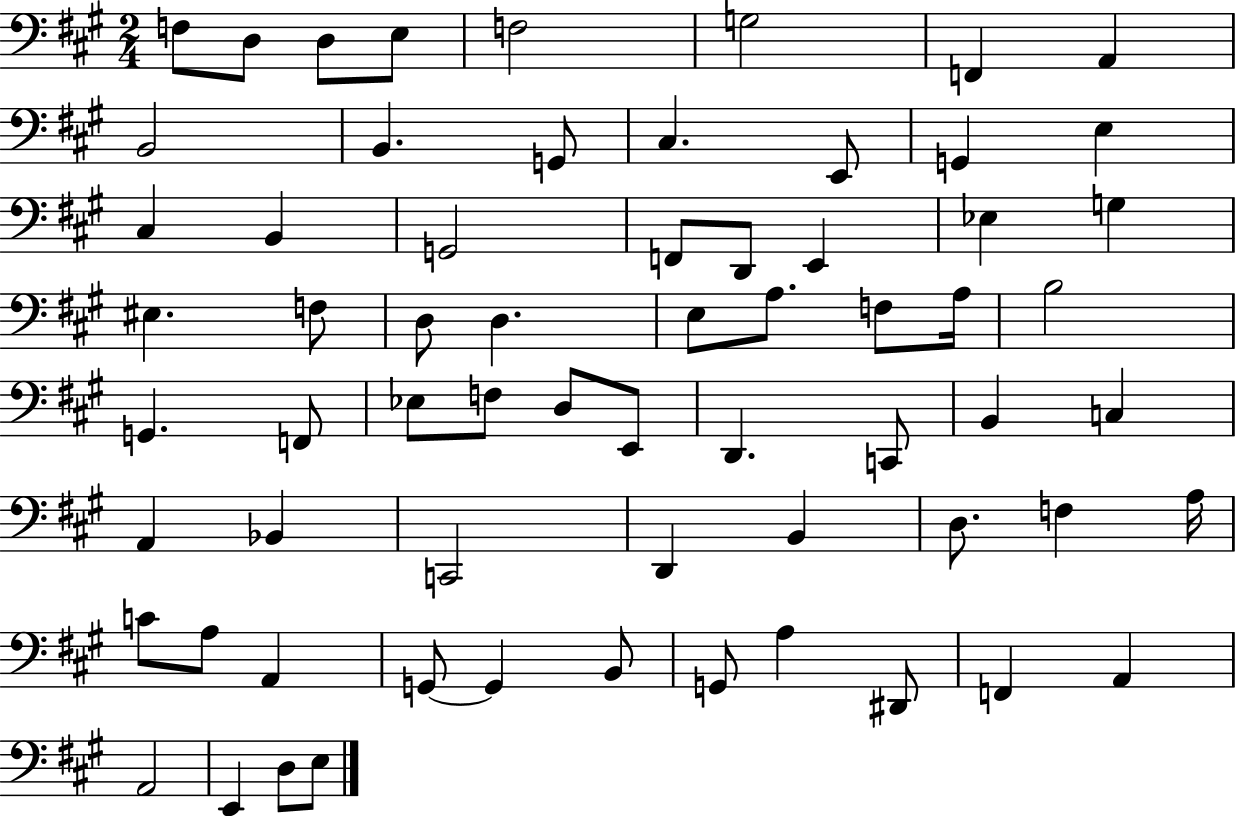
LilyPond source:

{
  \clef bass
  \numericTimeSignature
  \time 2/4
  \key a \major
  f8 d8 d8 e8 | f2 | g2 | f,4 a,4 | \break b,2 | b,4. g,8 | cis4. e,8 | g,4 e4 | \break cis4 b,4 | g,2 | f,8 d,8 e,4 | ees4 g4 | \break eis4. f8 | d8 d4. | e8 a8. f8 a16 | b2 | \break g,4. f,8 | ees8 f8 d8 e,8 | d,4. c,8 | b,4 c4 | \break a,4 bes,4 | c,2 | d,4 b,4 | d8. f4 a16 | \break c'8 a8 a,4 | g,8~ g,4 b,8 | g,8 a4 dis,8 | f,4 a,4 | \break a,2 | e,4 d8 e8 | \bar "|."
}